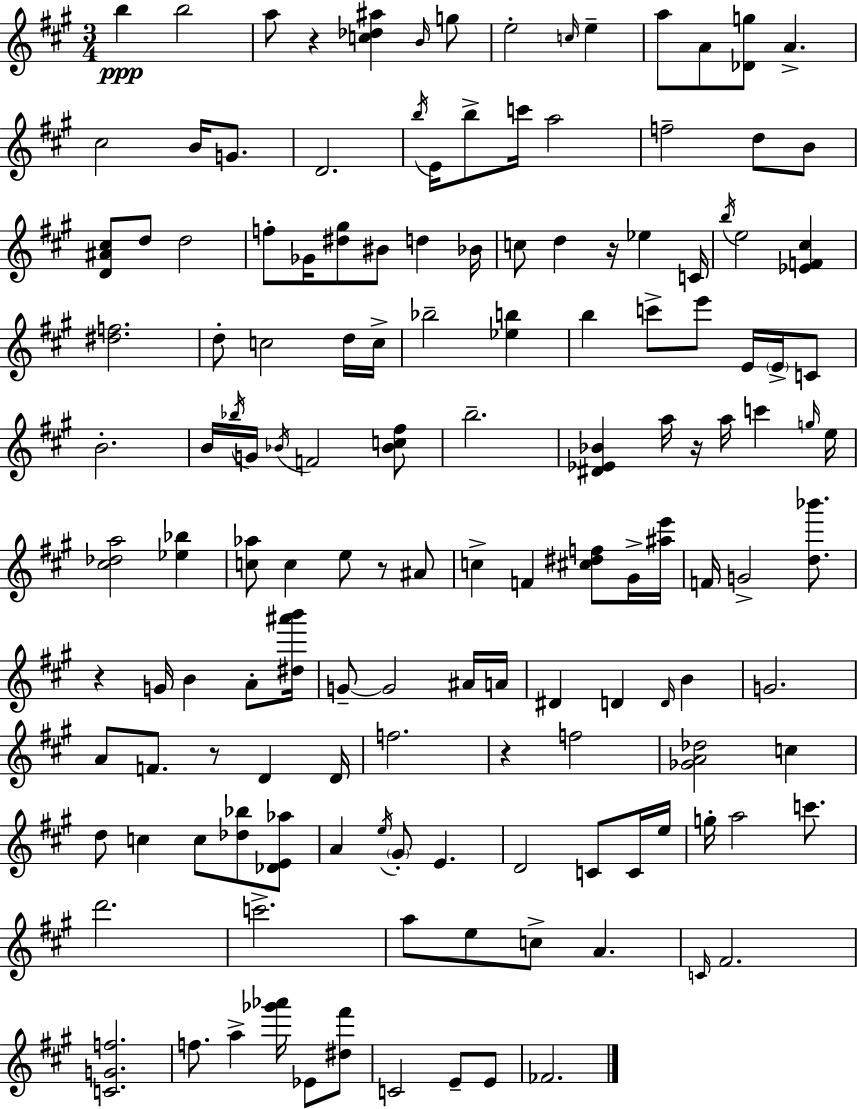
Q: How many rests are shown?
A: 7